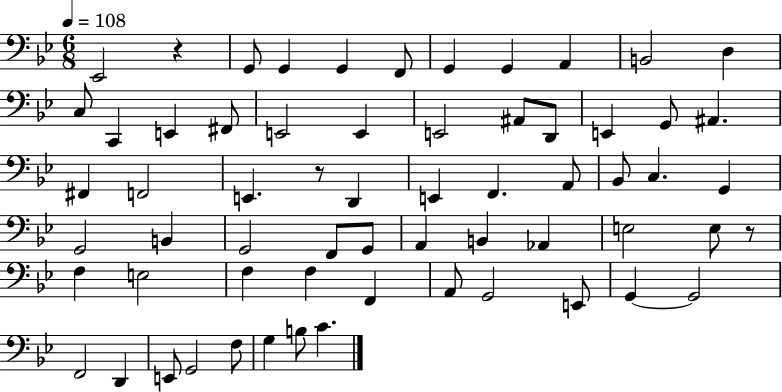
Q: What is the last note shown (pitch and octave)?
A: C4